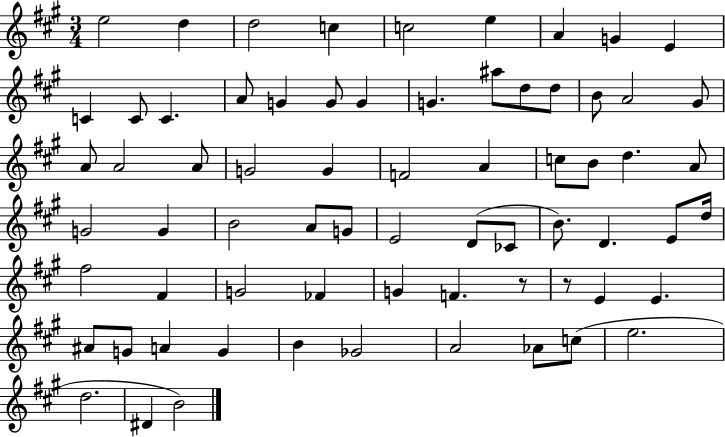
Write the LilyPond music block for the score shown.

{
  \clef treble
  \numericTimeSignature
  \time 3/4
  \key a \major
  e''2 d''4 | d''2 c''4 | c''2 e''4 | a'4 g'4 e'4 | \break c'4 c'8 c'4. | a'8 g'4 g'8 g'4 | g'4. ais''8 d''8 d''8 | b'8 a'2 gis'8 | \break a'8 a'2 a'8 | g'2 g'4 | f'2 a'4 | c''8 b'8 d''4. a'8 | \break g'2 g'4 | b'2 a'8 g'8 | e'2 d'8( ces'8 | b'8.) d'4. e'8 d''16 | \break fis''2 fis'4 | g'2 fes'4 | g'4 f'4. r8 | r8 e'4 e'4. | \break ais'8 g'8 a'4 g'4 | b'4 ges'2 | a'2 aes'8 c''8( | e''2. | \break d''2. | dis'4 b'2) | \bar "|."
}